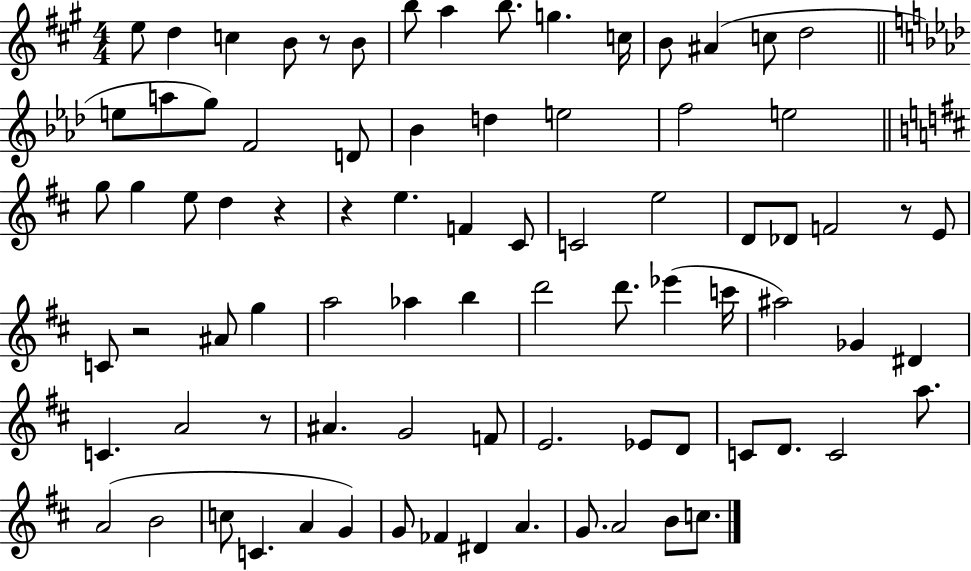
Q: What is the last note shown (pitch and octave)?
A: C5